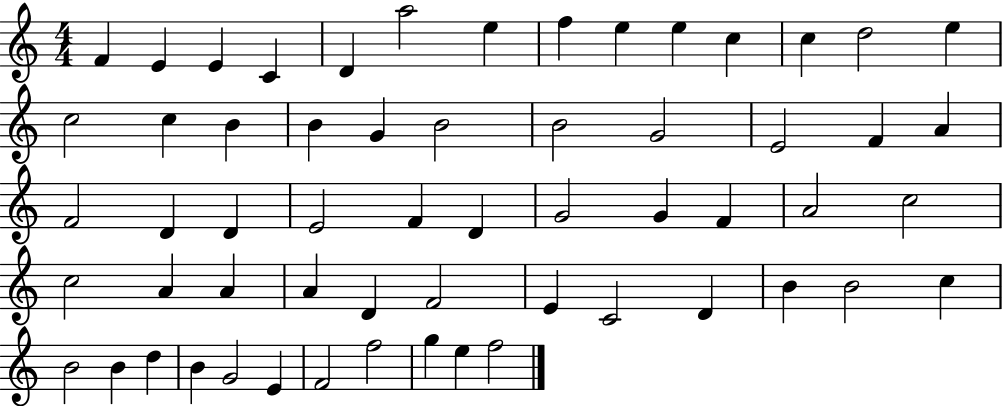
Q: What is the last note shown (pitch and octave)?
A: F5